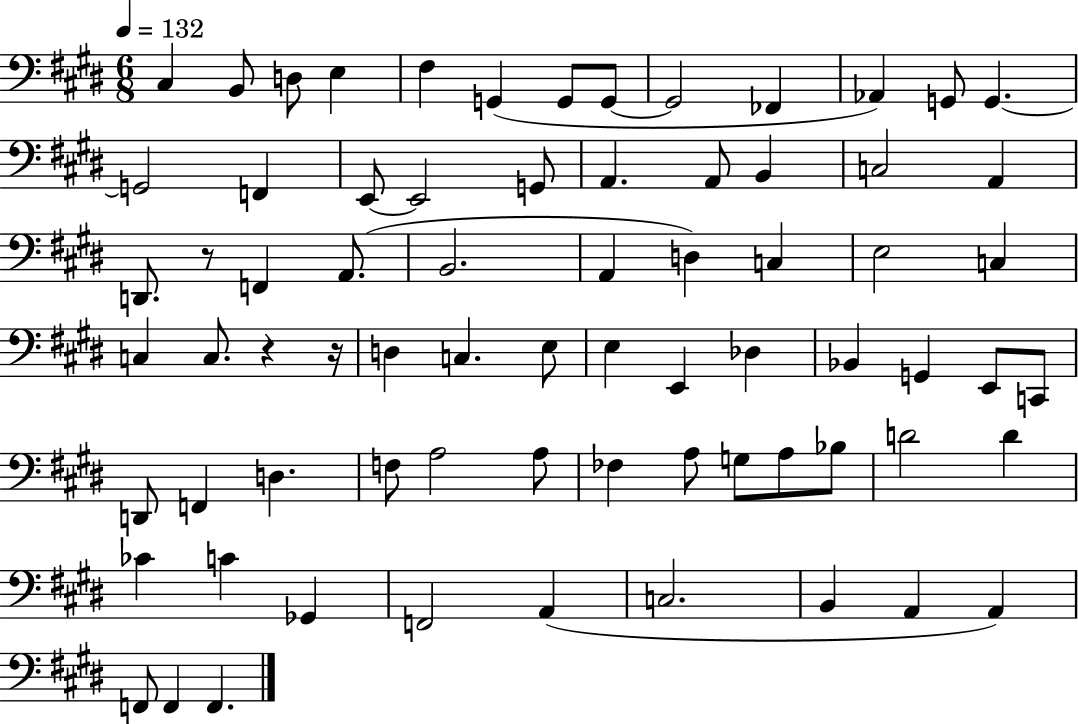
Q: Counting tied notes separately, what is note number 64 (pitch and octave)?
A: B2